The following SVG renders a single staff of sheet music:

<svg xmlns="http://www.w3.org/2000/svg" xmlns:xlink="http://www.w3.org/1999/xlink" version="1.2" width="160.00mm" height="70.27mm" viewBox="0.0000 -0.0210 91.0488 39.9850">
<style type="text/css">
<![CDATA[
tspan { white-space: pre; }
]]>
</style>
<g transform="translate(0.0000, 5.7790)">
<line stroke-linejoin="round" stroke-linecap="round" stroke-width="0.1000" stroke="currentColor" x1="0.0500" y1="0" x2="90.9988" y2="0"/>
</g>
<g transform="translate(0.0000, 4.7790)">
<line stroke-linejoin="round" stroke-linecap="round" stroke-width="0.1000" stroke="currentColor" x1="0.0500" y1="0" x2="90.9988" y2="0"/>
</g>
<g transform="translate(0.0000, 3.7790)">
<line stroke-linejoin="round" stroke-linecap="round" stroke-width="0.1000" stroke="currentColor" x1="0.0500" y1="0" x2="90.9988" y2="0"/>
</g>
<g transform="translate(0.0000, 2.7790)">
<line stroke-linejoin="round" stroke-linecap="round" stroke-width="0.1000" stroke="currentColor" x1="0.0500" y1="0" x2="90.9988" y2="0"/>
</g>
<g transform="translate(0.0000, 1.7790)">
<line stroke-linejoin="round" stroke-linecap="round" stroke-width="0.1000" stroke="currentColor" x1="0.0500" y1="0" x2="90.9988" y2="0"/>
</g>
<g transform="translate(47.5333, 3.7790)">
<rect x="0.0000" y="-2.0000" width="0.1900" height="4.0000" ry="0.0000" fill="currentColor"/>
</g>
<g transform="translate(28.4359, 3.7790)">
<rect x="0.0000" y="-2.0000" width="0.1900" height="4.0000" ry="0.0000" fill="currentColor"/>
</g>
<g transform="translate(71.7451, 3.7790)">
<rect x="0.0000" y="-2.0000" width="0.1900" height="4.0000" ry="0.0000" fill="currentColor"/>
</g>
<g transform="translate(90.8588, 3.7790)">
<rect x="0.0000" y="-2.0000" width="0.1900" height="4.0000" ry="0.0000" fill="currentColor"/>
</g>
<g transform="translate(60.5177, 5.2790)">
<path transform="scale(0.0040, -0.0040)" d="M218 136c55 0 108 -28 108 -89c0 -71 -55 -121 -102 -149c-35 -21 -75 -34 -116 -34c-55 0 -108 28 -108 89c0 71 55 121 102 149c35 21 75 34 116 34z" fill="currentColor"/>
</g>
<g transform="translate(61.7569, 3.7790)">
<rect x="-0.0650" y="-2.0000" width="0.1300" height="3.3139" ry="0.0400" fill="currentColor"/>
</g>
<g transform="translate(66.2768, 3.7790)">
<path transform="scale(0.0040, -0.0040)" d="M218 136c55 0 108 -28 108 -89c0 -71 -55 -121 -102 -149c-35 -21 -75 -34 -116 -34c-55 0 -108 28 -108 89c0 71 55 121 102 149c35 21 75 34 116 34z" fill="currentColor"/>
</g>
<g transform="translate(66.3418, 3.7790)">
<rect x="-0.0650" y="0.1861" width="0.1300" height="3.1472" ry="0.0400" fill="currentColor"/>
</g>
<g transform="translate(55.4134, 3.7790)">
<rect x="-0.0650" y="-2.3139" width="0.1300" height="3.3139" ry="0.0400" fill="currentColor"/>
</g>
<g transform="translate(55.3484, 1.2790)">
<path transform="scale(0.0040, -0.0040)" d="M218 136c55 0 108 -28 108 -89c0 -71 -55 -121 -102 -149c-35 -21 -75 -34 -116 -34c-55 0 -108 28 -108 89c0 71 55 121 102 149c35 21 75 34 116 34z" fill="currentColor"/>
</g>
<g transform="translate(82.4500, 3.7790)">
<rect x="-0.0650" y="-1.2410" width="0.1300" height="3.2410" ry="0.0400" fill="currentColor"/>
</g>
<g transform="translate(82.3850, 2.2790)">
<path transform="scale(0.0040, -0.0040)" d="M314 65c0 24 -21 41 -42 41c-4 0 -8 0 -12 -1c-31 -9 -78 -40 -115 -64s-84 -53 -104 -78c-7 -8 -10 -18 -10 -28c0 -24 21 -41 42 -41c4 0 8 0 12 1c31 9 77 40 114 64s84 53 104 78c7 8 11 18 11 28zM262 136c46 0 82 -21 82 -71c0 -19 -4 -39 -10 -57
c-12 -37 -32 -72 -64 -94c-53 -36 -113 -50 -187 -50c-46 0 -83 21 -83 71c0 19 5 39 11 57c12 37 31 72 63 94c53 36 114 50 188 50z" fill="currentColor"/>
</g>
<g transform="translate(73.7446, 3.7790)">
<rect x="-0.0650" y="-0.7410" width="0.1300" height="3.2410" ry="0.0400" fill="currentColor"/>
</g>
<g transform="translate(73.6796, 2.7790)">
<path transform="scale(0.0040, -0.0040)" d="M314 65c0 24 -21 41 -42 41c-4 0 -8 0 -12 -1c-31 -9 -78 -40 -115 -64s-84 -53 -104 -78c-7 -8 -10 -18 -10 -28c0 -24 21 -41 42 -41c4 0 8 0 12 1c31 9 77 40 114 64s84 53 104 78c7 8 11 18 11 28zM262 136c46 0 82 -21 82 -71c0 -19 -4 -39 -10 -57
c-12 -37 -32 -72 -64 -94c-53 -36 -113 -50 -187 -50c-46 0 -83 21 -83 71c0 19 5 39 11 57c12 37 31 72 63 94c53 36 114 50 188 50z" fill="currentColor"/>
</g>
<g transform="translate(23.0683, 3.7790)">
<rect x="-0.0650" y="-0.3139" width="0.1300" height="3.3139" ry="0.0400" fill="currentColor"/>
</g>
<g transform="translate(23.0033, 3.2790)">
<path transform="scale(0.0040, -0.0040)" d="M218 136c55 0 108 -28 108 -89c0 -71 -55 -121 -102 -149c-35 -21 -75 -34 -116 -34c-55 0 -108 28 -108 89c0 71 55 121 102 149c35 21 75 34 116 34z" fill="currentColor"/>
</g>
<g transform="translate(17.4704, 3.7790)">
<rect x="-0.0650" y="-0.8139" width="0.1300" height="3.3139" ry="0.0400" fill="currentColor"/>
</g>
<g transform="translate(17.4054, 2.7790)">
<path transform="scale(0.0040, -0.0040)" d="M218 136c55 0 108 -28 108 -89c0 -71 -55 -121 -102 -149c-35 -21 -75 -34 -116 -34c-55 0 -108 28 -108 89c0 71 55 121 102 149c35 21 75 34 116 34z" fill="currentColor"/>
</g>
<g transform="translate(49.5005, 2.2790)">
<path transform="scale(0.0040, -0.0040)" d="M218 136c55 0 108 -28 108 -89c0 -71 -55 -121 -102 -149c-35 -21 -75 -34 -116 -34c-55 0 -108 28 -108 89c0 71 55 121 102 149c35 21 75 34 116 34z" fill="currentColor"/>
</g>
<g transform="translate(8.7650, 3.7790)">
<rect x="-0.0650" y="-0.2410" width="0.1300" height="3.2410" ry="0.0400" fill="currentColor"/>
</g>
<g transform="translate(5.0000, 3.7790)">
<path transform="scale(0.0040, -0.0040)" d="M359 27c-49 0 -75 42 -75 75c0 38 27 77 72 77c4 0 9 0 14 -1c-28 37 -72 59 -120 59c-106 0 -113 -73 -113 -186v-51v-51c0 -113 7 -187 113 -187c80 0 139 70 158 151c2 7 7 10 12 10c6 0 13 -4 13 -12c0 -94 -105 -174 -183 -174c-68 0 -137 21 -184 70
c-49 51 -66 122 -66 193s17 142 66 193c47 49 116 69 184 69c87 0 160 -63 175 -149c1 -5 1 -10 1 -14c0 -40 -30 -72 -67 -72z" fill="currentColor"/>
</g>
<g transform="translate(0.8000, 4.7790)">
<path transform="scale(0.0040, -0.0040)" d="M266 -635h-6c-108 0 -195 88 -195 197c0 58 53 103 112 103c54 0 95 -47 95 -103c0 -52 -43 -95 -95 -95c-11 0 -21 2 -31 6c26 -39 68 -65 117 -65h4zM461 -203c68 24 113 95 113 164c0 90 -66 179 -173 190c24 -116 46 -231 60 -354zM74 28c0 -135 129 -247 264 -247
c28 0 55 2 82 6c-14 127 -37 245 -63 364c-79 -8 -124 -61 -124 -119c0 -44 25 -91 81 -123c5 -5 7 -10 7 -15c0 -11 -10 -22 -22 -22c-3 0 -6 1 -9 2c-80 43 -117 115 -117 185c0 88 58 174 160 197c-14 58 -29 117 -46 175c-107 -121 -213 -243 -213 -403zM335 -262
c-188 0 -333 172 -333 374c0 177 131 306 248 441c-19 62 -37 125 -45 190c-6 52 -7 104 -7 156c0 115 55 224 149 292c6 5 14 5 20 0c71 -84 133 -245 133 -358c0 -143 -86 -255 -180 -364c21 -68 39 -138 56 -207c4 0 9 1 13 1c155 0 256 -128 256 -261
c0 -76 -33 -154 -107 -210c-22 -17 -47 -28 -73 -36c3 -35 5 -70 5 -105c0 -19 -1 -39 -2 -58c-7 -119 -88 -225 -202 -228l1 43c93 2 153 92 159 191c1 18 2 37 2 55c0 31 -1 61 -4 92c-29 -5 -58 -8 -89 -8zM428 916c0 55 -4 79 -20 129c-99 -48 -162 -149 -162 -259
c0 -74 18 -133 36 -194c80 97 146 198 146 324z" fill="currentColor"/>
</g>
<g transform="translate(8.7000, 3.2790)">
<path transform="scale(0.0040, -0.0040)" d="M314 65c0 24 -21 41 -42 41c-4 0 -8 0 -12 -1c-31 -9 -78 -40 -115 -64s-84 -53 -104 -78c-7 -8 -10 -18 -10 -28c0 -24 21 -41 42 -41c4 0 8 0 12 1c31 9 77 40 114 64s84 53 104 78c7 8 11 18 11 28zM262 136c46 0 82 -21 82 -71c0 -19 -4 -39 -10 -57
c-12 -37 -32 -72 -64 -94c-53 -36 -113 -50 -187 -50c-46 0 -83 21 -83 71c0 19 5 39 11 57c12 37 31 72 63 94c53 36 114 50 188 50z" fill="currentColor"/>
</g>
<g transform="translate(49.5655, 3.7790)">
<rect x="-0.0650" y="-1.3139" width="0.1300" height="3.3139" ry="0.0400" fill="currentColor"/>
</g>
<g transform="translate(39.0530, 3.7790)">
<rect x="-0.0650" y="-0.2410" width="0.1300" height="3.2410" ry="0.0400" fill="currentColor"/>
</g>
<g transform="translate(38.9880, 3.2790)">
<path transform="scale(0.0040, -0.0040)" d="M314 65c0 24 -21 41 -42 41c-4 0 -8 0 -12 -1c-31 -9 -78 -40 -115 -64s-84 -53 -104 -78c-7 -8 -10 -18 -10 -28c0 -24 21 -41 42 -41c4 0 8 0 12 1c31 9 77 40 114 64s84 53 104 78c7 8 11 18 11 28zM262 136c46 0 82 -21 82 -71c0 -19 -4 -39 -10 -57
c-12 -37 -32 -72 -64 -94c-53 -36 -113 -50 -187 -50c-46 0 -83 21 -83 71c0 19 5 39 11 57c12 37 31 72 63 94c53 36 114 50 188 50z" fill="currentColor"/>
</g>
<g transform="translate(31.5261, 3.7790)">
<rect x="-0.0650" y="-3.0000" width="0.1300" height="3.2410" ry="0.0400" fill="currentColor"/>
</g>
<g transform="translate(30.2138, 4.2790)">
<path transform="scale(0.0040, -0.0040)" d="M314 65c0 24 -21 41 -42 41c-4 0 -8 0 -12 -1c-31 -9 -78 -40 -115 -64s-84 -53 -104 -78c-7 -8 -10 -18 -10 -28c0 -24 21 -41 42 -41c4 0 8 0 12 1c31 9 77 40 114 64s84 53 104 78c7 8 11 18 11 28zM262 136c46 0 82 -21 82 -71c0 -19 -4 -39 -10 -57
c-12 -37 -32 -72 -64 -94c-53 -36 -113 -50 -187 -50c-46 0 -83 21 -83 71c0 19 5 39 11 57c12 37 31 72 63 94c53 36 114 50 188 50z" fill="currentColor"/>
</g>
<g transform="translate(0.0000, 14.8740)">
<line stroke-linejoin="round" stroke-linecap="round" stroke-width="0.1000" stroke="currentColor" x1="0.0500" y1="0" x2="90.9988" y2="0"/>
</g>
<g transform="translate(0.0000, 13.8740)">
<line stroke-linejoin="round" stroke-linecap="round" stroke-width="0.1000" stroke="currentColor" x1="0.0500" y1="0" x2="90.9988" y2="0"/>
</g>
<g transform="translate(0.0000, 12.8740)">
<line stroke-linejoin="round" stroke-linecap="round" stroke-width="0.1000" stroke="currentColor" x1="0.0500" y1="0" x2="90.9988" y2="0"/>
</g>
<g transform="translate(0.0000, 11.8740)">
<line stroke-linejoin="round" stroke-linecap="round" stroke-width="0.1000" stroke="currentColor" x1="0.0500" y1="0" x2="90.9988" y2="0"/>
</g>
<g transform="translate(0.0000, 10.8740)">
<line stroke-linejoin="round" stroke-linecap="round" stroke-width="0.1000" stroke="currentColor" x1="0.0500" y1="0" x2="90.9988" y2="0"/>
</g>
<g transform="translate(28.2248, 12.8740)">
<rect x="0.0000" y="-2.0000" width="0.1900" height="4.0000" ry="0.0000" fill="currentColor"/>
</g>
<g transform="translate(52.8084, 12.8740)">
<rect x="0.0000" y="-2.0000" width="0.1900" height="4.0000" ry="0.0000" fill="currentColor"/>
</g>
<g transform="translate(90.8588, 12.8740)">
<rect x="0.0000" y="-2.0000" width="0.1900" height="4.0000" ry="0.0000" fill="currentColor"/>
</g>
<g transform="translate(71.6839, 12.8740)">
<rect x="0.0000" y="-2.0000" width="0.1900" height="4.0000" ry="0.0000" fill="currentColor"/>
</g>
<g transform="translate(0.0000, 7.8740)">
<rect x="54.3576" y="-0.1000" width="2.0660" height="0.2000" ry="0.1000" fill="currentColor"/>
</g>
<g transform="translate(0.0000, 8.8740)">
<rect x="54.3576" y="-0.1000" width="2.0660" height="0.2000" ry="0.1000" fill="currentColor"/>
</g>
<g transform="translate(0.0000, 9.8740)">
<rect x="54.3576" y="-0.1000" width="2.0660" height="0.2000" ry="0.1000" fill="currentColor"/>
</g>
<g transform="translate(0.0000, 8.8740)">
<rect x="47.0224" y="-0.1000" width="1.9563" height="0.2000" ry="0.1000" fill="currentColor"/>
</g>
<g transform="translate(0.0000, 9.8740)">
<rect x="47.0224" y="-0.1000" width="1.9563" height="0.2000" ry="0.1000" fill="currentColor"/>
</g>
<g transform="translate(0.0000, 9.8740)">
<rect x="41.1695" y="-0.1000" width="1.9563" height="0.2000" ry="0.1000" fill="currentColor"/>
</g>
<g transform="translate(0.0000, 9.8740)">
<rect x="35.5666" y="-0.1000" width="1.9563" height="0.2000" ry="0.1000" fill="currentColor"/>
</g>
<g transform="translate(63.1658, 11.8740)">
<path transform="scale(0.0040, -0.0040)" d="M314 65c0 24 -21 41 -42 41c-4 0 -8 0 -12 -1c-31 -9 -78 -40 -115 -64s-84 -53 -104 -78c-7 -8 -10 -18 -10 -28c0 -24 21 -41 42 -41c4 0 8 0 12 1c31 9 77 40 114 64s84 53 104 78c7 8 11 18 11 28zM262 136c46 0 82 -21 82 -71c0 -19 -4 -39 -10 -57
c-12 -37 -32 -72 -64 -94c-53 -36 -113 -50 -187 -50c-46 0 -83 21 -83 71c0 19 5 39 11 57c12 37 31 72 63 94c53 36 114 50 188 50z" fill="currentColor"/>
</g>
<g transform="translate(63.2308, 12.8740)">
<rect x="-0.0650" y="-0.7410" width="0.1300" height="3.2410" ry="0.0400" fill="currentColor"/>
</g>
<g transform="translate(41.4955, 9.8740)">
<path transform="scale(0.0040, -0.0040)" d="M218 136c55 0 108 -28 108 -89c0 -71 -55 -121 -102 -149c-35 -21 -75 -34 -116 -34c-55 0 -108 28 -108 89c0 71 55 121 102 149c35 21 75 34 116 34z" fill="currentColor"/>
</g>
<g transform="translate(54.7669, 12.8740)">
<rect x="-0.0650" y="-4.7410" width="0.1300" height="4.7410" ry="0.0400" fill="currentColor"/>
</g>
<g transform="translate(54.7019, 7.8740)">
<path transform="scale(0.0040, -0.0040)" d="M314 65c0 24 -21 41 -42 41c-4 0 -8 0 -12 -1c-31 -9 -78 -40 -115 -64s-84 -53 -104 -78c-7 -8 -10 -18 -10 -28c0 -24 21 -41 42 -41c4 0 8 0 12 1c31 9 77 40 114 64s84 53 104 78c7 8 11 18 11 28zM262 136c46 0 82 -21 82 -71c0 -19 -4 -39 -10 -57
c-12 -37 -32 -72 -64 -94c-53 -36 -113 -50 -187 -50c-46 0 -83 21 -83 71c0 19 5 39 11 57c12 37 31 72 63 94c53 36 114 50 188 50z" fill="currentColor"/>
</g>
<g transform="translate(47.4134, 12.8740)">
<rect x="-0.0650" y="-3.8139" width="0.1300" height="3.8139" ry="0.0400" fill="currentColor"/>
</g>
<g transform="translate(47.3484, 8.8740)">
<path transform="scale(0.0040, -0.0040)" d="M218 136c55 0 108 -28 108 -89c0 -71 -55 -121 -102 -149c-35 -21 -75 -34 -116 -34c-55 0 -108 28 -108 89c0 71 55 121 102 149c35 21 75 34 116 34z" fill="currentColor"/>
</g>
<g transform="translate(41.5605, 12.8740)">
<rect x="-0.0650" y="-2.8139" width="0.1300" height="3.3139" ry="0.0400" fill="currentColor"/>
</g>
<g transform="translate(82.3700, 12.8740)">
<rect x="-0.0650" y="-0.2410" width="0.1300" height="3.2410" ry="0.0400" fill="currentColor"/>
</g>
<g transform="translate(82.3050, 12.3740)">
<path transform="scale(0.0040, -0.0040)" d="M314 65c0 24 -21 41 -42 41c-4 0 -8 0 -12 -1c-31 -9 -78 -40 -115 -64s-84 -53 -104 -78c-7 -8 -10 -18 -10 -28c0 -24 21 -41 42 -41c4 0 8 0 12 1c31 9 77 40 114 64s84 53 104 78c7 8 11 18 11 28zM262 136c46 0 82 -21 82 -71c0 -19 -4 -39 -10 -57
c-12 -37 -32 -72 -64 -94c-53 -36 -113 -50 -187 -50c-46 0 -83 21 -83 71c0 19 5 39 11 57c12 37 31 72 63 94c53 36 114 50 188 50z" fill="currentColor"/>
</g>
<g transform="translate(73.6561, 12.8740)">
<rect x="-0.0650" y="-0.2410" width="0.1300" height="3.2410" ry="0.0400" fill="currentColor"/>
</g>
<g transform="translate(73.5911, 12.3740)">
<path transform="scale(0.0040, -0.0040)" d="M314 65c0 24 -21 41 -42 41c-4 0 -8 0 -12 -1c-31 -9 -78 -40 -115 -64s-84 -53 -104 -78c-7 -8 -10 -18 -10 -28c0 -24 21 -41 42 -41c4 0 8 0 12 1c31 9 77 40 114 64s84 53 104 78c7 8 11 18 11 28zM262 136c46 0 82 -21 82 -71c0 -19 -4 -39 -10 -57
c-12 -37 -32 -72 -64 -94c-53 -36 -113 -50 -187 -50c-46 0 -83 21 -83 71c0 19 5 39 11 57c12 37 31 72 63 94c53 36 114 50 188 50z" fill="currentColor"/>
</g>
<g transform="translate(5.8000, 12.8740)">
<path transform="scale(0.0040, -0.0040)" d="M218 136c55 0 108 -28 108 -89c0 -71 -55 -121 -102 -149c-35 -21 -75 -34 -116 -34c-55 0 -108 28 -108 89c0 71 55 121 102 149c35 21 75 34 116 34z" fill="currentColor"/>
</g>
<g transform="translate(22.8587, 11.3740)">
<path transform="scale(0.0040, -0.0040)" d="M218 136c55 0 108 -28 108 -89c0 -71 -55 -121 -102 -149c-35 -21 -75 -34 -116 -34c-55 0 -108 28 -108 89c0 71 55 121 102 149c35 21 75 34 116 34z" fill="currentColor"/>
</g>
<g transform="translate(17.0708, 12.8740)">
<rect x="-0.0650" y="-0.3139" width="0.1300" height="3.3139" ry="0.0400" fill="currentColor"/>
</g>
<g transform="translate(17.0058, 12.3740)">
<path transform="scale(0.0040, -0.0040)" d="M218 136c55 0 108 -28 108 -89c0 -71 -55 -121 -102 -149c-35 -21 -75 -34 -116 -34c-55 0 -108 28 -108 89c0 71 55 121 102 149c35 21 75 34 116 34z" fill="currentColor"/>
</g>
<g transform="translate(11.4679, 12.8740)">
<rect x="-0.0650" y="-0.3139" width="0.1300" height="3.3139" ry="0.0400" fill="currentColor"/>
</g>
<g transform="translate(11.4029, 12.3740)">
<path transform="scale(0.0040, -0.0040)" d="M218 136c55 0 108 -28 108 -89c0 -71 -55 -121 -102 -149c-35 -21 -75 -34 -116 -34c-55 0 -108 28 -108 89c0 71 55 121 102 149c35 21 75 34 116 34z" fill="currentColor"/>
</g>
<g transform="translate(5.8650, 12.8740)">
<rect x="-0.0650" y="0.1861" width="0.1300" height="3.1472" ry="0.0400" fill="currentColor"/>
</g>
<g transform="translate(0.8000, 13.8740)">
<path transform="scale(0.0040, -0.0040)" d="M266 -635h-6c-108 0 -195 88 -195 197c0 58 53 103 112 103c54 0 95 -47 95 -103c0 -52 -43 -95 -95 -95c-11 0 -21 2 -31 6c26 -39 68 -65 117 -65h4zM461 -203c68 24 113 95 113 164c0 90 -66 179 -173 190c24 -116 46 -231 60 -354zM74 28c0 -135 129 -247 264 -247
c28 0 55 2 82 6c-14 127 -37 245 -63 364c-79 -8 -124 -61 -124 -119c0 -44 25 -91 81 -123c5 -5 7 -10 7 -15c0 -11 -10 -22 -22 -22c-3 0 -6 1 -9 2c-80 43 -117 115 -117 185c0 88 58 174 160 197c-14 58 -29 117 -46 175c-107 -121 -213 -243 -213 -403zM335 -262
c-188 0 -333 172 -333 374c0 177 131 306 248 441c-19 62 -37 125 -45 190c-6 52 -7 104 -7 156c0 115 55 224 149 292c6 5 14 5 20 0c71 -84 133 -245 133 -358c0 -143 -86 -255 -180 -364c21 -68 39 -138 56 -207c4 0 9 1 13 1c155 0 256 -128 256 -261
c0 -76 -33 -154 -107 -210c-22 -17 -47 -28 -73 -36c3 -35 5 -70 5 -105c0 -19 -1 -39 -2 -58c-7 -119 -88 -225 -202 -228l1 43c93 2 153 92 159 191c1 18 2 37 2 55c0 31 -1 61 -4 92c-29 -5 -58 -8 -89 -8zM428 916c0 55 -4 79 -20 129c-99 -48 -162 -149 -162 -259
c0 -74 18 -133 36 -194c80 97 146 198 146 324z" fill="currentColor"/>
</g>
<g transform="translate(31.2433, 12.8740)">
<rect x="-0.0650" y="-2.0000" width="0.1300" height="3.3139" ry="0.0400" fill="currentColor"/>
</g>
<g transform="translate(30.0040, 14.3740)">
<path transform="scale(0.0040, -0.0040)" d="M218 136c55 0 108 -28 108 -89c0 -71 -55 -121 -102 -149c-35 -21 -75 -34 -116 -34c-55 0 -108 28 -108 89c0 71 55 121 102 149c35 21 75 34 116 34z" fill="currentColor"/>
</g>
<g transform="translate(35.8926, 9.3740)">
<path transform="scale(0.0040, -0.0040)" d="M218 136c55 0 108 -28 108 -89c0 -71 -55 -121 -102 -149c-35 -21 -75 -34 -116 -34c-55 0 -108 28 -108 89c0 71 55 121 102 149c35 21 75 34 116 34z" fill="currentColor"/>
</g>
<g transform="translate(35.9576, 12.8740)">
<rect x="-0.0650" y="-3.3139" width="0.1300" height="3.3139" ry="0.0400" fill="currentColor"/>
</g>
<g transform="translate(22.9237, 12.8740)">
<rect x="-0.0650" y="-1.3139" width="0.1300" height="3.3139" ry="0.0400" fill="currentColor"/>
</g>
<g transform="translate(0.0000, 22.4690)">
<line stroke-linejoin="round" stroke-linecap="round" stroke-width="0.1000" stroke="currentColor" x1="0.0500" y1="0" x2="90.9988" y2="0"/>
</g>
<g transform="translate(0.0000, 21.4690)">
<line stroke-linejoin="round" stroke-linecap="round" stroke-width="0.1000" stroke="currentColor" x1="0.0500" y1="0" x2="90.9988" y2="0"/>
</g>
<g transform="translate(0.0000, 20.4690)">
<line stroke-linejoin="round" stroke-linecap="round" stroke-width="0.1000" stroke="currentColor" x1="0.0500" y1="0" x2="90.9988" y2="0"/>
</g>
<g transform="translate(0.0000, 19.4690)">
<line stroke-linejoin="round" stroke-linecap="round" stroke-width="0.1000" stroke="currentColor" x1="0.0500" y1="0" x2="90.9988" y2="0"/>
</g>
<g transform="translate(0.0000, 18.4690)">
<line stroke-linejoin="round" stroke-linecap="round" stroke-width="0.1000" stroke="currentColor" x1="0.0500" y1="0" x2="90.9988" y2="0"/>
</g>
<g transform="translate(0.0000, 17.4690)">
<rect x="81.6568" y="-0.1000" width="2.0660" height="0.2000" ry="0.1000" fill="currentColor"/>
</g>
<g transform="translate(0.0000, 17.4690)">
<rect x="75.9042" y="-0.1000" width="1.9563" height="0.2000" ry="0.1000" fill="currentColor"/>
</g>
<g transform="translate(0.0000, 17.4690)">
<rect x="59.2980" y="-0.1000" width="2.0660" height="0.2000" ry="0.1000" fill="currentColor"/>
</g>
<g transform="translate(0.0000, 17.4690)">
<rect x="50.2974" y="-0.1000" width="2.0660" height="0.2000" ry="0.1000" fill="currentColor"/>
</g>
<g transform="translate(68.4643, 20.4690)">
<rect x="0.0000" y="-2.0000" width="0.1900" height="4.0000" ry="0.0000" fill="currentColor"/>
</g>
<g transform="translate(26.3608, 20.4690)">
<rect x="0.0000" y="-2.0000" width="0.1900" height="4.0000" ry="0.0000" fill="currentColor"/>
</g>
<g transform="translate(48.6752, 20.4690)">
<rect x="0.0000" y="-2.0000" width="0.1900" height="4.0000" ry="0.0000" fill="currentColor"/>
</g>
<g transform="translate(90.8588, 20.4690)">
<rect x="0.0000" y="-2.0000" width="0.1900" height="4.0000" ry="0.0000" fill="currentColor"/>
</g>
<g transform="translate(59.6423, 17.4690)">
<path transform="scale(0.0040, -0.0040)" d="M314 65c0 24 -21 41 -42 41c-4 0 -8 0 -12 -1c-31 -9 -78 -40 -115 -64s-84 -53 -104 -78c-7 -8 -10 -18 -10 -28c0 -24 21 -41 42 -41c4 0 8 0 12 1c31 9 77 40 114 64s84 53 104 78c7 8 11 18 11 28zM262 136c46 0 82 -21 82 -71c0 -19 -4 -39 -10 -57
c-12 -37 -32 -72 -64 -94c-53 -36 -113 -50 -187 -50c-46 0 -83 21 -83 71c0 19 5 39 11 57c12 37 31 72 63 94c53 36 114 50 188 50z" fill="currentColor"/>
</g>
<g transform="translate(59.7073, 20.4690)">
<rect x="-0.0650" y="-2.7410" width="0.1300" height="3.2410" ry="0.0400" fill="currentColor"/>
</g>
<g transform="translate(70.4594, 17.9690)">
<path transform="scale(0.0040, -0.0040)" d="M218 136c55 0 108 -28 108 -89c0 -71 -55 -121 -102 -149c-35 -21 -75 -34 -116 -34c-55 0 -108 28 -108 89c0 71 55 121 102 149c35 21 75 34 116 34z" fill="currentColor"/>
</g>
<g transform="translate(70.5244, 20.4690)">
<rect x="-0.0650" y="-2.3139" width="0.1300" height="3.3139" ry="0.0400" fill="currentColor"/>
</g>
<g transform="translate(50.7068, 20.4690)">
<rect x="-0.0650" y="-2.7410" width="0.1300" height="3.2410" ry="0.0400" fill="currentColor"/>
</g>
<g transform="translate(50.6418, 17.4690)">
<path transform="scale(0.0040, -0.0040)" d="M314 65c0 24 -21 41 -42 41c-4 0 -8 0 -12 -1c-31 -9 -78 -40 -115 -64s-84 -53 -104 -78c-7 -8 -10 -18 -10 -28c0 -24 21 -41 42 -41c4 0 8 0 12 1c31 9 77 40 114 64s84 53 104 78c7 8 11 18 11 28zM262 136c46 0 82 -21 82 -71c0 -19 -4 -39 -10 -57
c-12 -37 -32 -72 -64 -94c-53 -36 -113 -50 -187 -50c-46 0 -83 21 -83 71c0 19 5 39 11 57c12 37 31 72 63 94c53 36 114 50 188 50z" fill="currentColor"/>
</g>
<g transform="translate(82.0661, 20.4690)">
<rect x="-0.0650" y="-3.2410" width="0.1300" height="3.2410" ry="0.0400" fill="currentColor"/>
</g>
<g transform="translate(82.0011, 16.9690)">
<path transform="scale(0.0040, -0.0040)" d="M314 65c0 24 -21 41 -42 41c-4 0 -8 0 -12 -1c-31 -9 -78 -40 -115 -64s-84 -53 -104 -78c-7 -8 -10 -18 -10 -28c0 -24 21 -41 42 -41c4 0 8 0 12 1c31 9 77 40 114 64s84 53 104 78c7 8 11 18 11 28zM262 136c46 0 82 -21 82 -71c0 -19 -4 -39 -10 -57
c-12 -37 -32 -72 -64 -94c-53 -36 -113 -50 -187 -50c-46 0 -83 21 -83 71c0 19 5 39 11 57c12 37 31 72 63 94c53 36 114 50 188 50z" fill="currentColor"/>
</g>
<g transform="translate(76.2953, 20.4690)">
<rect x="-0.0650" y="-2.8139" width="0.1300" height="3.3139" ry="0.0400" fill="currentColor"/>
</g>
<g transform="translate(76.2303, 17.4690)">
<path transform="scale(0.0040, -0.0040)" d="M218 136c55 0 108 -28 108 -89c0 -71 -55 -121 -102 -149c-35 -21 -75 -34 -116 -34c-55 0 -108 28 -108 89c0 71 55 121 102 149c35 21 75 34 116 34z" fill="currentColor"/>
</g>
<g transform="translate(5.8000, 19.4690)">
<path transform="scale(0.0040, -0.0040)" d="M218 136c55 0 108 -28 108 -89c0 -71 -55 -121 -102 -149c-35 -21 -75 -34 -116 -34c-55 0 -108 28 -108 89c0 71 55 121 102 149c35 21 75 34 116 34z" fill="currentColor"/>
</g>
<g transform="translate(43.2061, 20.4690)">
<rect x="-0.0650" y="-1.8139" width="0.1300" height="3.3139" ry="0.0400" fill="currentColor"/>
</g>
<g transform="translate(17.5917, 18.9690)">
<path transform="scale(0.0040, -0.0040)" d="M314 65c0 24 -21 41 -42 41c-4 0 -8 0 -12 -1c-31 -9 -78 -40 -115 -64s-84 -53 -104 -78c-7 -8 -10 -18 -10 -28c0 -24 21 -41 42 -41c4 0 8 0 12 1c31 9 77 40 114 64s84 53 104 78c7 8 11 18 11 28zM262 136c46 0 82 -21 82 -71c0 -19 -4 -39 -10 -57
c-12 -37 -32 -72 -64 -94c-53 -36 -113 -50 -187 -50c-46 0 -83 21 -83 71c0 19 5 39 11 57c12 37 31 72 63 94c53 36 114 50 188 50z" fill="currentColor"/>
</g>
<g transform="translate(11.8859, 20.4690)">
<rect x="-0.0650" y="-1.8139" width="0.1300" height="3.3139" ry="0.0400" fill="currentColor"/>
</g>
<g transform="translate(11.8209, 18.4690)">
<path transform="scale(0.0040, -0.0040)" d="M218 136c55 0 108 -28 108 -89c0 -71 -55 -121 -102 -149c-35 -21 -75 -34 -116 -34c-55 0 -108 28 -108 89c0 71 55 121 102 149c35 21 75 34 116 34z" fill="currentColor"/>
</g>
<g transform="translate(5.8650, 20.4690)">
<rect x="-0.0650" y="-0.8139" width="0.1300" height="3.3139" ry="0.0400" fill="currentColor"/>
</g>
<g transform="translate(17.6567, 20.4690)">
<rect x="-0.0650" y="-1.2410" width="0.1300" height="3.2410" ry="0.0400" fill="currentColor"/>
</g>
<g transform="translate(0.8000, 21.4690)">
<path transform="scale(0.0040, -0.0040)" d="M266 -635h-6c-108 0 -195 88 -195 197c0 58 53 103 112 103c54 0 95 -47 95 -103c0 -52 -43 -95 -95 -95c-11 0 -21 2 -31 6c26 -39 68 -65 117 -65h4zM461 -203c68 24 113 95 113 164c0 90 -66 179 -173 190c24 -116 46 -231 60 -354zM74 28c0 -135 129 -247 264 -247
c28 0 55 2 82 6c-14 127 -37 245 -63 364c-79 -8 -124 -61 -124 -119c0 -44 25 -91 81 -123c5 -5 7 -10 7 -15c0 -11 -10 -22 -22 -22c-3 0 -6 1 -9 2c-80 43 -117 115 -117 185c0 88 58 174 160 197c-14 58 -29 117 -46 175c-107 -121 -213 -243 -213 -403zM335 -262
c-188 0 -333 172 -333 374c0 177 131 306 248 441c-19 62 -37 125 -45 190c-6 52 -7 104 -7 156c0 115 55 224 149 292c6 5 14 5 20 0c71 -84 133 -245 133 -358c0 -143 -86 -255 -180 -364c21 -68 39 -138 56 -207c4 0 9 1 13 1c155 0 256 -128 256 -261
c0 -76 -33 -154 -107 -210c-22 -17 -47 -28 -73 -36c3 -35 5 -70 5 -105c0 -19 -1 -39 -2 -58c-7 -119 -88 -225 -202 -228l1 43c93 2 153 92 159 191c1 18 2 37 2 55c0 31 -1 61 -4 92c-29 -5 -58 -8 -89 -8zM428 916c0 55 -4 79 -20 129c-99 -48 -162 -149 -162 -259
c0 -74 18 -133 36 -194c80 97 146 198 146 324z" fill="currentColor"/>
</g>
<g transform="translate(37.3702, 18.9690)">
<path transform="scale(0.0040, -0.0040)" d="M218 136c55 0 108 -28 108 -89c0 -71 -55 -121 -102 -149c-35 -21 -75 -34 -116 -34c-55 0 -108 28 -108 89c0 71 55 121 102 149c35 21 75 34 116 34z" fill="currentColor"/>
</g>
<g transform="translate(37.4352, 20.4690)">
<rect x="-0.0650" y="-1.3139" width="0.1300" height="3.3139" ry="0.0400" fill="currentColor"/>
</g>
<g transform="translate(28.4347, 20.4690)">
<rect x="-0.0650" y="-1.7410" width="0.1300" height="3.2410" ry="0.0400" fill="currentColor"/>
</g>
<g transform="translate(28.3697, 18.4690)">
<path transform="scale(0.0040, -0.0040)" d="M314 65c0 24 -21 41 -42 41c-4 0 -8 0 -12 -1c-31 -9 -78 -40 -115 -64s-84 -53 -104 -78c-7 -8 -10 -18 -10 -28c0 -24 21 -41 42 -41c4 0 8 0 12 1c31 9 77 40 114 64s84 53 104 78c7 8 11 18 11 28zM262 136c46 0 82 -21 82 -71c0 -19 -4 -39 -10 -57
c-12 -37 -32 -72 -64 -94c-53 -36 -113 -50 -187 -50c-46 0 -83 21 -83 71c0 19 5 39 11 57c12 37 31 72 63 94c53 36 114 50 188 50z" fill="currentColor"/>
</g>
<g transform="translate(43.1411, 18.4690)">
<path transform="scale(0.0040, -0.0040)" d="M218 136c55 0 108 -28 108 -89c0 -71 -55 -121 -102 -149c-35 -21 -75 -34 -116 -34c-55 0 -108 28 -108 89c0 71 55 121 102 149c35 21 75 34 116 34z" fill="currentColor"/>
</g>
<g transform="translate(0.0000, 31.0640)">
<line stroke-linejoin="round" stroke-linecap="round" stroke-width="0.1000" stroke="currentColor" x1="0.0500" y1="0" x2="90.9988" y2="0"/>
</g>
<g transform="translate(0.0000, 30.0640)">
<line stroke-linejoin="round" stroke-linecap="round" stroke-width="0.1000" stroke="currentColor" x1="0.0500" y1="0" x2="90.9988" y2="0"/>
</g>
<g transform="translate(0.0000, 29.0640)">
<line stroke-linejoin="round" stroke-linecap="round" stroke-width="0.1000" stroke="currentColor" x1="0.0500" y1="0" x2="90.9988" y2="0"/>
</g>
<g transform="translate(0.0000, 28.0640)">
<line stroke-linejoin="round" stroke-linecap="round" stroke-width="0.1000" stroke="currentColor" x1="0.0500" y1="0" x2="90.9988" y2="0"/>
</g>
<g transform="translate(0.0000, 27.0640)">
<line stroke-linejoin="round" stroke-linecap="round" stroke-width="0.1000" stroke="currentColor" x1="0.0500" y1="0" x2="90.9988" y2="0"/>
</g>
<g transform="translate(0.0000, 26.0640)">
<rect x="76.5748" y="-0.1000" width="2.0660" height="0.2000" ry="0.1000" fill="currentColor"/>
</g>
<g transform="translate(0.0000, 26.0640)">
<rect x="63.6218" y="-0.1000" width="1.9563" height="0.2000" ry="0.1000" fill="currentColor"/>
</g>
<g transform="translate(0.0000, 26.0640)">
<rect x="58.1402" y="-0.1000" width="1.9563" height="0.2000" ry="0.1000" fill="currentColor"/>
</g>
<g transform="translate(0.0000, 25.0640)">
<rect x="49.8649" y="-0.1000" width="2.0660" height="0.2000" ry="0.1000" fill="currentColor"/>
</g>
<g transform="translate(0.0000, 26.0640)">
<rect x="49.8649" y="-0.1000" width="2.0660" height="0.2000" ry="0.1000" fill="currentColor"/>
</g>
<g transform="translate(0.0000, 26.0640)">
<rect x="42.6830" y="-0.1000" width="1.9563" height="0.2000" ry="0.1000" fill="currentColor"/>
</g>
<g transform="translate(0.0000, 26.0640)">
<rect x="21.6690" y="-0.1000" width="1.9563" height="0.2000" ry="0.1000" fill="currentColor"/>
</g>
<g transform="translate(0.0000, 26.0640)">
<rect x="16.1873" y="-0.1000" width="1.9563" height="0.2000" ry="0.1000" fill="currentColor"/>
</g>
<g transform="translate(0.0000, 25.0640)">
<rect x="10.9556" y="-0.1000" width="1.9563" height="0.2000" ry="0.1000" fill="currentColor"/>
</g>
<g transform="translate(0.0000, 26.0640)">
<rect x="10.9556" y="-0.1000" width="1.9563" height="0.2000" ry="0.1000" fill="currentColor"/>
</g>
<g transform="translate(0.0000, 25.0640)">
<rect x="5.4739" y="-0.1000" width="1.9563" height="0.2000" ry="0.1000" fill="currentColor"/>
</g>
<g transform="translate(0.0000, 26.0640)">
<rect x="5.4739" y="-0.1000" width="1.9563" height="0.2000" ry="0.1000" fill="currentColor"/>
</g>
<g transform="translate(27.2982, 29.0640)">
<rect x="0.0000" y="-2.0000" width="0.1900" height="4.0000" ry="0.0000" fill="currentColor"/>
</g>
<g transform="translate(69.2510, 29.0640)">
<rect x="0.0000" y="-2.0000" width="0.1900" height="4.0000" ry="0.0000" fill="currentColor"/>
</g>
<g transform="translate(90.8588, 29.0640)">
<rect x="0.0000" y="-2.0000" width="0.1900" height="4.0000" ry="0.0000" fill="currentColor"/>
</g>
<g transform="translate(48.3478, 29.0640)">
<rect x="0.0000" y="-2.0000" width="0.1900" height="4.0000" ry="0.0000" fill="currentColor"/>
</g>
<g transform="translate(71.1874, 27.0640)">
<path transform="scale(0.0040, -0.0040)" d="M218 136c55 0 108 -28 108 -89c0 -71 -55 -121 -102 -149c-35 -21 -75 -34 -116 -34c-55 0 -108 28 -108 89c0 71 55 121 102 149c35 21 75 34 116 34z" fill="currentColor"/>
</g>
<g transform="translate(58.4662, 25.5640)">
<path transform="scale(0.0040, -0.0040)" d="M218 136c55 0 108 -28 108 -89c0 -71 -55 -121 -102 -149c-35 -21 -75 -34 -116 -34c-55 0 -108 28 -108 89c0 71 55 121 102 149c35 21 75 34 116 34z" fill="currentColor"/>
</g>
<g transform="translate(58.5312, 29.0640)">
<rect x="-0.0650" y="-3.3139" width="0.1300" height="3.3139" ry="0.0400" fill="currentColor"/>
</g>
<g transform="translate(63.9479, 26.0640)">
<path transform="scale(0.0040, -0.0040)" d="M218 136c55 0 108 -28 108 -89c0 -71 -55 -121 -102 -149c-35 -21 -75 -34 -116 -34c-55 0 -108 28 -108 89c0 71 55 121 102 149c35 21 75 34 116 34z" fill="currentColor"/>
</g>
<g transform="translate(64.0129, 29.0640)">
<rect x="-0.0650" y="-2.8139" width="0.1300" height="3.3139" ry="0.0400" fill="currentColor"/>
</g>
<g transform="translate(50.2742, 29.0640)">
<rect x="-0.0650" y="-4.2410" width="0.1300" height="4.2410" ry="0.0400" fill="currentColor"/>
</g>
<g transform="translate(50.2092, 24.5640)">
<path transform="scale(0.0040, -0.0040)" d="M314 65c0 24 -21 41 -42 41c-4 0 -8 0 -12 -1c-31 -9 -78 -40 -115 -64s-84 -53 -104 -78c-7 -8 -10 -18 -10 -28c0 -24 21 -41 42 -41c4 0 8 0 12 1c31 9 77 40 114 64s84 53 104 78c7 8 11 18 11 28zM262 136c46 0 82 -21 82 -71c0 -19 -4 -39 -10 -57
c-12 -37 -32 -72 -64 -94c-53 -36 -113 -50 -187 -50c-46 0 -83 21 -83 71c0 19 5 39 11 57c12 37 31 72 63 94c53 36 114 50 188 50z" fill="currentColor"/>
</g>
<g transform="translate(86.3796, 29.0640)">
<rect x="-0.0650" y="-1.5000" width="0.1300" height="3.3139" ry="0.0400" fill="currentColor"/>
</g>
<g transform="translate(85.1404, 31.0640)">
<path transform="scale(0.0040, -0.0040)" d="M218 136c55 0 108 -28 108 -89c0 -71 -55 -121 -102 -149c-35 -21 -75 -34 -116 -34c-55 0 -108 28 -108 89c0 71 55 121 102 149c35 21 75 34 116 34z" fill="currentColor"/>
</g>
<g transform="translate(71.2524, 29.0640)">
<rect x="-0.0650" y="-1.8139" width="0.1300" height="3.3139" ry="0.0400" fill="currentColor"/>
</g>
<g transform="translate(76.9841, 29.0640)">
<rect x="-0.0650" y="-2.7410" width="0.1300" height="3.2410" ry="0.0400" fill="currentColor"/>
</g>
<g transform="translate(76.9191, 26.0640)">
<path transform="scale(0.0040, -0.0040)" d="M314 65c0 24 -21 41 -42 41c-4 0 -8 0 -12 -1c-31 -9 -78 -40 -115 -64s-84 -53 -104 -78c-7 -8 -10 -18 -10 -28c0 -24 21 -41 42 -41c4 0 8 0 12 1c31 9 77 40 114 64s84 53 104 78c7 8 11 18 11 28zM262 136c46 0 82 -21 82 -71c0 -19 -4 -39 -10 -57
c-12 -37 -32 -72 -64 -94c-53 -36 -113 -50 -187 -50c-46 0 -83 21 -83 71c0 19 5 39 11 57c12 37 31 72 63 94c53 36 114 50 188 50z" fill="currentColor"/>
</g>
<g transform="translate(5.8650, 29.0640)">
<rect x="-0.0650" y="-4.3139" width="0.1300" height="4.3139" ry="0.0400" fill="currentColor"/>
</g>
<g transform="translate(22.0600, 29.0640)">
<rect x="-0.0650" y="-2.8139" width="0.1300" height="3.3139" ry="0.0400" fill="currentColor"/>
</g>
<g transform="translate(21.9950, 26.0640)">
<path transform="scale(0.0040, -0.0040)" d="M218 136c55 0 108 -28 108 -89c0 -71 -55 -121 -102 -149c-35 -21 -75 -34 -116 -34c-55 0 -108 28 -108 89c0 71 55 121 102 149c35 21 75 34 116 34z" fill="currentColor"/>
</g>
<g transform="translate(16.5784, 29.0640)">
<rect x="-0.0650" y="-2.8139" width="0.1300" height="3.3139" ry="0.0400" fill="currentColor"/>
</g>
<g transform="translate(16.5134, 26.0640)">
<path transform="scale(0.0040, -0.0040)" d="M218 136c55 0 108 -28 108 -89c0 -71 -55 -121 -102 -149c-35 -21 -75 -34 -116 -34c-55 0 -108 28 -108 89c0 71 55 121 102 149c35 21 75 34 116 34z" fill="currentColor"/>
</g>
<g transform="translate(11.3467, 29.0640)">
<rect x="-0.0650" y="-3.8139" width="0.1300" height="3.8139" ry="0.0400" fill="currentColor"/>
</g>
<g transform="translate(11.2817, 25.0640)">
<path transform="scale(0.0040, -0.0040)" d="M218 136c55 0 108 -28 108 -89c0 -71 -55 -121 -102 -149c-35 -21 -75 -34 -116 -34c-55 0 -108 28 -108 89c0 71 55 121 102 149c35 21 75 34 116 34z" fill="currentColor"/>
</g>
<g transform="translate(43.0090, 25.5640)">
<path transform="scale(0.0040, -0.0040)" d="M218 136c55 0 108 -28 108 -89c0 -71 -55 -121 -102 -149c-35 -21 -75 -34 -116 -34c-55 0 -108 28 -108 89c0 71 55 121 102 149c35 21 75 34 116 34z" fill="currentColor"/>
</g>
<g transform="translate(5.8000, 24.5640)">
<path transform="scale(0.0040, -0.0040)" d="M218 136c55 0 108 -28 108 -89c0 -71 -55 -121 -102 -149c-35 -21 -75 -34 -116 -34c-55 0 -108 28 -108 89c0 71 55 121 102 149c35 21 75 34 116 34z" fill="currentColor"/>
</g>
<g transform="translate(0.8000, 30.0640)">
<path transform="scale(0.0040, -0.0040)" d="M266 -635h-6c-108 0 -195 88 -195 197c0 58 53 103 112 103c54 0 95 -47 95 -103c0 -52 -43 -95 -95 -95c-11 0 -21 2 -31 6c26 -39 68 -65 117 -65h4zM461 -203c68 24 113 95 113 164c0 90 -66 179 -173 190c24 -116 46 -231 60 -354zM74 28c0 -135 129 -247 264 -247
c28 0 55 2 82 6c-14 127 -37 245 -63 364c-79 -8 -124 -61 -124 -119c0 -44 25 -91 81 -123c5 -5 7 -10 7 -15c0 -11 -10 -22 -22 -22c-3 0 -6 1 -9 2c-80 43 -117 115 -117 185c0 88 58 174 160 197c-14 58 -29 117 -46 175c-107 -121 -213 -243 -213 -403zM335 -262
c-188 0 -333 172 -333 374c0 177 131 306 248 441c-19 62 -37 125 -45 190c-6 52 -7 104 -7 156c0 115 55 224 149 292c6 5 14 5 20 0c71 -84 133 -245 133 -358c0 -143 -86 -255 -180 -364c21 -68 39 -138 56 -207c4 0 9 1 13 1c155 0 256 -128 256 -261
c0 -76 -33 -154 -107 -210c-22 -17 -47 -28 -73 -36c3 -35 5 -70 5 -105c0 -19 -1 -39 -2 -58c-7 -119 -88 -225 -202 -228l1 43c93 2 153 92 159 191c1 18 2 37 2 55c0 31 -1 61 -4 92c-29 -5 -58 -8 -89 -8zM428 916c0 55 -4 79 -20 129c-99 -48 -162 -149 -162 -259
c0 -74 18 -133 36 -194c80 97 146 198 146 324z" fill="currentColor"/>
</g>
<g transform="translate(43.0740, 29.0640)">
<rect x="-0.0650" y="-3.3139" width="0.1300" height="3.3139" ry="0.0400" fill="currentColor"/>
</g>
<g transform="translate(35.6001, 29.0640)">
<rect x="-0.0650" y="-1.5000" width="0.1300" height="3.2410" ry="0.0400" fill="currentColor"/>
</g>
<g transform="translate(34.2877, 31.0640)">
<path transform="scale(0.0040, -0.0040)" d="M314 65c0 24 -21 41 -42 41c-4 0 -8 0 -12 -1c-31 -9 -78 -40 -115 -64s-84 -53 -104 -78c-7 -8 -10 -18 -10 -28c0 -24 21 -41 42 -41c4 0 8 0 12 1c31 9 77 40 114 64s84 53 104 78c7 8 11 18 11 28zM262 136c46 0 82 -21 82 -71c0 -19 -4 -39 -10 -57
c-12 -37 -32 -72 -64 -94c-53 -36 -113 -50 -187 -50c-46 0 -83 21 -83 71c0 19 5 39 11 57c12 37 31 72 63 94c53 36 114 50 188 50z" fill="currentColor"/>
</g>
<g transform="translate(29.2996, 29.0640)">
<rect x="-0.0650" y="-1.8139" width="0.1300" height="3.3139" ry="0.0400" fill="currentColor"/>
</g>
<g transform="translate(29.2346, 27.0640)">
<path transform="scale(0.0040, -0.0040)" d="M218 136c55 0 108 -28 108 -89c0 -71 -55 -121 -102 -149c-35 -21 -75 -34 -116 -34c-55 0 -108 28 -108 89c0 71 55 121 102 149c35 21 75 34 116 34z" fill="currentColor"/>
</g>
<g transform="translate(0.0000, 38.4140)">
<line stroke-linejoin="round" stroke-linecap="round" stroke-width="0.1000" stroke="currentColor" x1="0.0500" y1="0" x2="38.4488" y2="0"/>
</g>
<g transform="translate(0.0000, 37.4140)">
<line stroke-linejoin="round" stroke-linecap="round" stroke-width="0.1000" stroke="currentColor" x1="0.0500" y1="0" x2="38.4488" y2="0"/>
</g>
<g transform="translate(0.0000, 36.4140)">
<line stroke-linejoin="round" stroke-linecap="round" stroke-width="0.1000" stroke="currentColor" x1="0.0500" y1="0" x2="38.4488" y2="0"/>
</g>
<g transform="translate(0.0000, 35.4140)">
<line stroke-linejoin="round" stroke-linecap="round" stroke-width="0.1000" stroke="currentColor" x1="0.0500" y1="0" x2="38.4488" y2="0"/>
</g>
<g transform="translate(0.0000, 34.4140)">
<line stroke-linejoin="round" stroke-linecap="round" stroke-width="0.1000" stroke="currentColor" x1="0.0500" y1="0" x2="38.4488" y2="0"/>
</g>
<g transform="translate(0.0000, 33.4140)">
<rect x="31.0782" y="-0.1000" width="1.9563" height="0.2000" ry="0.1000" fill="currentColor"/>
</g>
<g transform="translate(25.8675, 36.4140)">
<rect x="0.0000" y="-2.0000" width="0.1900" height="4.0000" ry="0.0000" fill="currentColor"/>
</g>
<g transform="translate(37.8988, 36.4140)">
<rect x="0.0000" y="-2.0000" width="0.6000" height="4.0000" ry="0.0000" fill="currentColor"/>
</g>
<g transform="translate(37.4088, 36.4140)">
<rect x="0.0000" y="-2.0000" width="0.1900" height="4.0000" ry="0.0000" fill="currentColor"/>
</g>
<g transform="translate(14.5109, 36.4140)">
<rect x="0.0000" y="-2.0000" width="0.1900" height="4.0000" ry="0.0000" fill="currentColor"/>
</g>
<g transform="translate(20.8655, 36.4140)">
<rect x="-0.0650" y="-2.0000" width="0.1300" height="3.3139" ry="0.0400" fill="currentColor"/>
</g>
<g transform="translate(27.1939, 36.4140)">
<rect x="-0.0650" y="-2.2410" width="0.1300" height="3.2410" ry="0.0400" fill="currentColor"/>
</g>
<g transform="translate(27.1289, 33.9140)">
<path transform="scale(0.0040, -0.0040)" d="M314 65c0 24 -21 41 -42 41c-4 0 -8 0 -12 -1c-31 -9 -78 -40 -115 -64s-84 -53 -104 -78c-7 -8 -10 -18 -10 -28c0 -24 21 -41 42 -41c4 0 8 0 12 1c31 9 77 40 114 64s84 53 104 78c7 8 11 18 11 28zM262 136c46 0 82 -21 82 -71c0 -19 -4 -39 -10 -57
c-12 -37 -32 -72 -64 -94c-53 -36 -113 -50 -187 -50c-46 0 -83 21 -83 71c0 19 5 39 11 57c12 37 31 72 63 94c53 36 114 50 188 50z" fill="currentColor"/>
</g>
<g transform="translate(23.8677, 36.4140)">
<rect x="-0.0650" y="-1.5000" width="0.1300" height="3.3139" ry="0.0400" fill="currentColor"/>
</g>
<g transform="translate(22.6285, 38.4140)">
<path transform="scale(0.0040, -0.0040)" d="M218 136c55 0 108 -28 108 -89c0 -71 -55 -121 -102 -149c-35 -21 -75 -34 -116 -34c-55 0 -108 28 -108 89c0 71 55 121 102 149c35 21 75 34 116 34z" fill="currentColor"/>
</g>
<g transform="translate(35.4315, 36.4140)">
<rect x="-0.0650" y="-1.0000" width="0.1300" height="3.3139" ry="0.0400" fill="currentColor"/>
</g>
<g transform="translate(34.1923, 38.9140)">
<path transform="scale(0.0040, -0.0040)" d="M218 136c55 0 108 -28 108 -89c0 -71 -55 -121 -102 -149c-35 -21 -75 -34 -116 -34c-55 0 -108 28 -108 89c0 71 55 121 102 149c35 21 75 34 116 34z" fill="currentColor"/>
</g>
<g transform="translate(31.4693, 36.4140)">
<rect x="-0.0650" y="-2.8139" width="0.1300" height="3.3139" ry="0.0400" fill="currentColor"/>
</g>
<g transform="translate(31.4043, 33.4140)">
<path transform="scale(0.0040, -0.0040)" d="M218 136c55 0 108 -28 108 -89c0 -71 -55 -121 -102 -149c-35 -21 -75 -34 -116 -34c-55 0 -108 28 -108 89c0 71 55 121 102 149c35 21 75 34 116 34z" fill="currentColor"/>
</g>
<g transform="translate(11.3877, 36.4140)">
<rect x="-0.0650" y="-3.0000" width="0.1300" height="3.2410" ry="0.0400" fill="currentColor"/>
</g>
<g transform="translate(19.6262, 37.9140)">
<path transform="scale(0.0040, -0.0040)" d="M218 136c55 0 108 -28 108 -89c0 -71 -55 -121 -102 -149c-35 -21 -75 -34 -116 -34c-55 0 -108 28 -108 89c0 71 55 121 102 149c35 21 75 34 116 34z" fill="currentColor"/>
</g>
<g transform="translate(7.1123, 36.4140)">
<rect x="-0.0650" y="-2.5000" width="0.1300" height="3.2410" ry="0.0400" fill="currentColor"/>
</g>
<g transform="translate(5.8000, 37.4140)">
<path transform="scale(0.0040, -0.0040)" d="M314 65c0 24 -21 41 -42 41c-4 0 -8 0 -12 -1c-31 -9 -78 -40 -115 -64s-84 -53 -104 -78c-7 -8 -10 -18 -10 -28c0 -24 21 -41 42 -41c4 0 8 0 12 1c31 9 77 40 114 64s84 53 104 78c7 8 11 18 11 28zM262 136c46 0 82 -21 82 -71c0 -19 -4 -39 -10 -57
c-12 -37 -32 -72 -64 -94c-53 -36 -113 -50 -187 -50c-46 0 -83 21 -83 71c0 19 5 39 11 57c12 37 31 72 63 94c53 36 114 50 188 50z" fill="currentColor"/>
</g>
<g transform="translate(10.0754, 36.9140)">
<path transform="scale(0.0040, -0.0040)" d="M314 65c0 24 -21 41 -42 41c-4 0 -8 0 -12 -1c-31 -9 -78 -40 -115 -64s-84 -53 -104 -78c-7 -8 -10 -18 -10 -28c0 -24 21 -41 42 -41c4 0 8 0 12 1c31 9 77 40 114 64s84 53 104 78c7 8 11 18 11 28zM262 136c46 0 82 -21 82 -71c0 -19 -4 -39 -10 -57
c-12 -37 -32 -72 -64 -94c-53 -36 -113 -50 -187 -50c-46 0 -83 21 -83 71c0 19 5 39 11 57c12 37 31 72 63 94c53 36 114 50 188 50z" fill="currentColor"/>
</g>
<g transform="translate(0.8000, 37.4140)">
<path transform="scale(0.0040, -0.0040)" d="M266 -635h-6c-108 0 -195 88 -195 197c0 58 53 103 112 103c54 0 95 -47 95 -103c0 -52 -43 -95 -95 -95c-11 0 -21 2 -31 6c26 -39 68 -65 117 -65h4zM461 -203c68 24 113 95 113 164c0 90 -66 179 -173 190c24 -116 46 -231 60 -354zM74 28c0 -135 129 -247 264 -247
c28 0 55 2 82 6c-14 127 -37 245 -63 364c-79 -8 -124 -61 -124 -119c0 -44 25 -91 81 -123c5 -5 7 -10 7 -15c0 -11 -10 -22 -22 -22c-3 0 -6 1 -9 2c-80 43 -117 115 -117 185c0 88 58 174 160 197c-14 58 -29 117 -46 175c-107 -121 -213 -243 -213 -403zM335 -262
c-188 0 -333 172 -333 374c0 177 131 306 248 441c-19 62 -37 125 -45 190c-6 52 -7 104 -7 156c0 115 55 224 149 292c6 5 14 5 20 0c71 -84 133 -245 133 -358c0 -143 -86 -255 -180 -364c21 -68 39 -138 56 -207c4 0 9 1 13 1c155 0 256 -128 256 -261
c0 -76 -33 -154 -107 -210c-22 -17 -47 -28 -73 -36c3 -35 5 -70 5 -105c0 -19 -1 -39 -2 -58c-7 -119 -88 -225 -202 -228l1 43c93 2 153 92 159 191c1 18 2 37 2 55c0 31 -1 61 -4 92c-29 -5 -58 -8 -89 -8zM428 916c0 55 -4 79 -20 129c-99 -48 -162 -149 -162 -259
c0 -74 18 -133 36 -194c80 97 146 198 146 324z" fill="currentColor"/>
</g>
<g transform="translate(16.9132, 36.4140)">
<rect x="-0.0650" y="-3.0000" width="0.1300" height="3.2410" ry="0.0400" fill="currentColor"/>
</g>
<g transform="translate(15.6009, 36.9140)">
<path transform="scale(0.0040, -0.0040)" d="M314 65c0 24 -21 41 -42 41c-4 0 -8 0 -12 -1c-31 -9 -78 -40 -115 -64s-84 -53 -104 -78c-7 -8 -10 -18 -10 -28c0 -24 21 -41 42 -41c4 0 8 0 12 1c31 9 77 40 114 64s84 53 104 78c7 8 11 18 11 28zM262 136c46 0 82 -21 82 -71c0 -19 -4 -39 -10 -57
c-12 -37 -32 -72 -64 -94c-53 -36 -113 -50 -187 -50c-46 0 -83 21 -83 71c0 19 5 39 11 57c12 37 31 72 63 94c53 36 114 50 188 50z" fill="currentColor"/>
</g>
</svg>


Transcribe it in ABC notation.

X:1
T:
M:C
L:1/8
K:C
c4 d2 c2 | A4 c4 | e2 g2 F2 B2 | d4 e4 |
B2 c2 c2 e2 | F2 b2 a2 c'2 | e'4 d4 | c4 c4 |
d2 f2 e4 | f4 e2 f2 | a4 a4 | g2 a2 b4 |
d'2 c'2 a2 a2 | f2 E4 b2 | d'4 b2 a2 | f2 a4 E2 |
G4 A4 | A4 F2 E2 | g4 a2 D2 |]